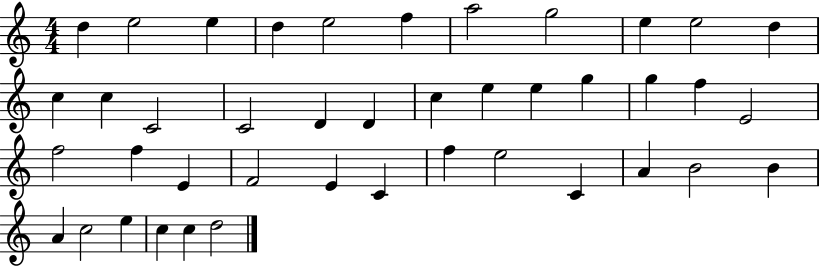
D5/q E5/h E5/q D5/q E5/h F5/q A5/h G5/h E5/q E5/h D5/q C5/q C5/q C4/h C4/h D4/q D4/q C5/q E5/q E5/q G5/q G5/q F5/q E4/h F5/h F5/q E4/q F4/h E4/q C4/q F5/q E5/h C4/q A4/q B4/h B4/q A4/q C5/h E5/q C5/q C5/q D5/h